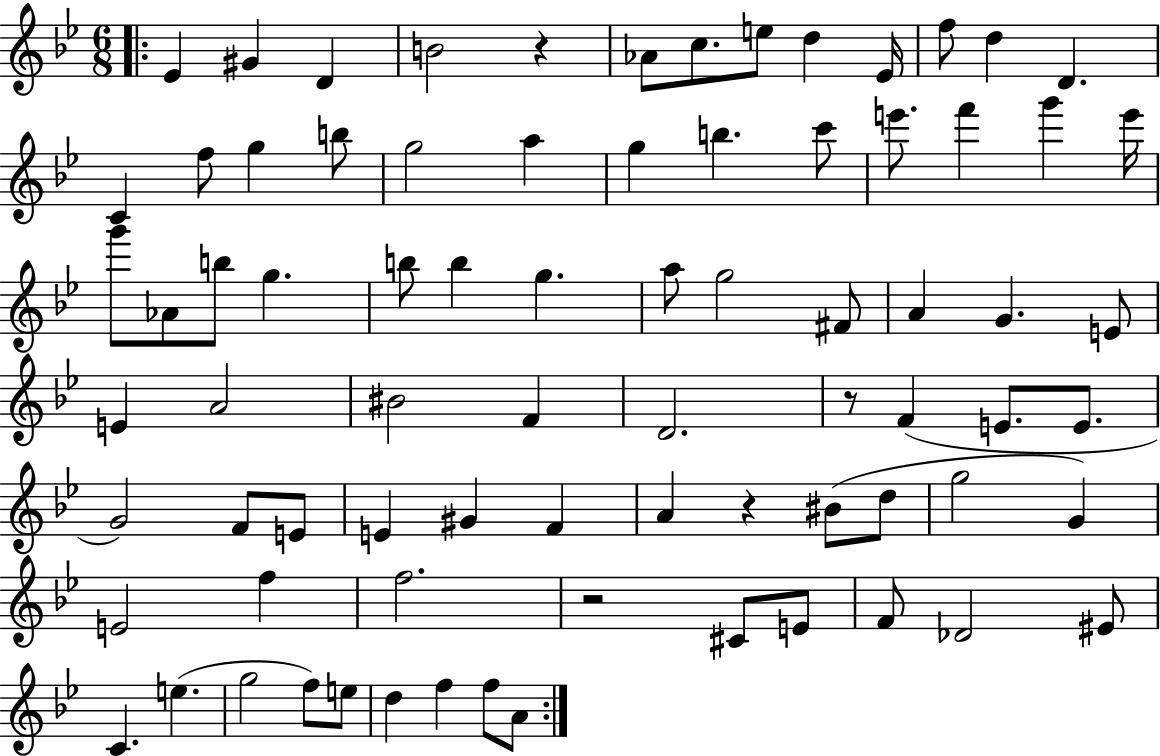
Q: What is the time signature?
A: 6/8